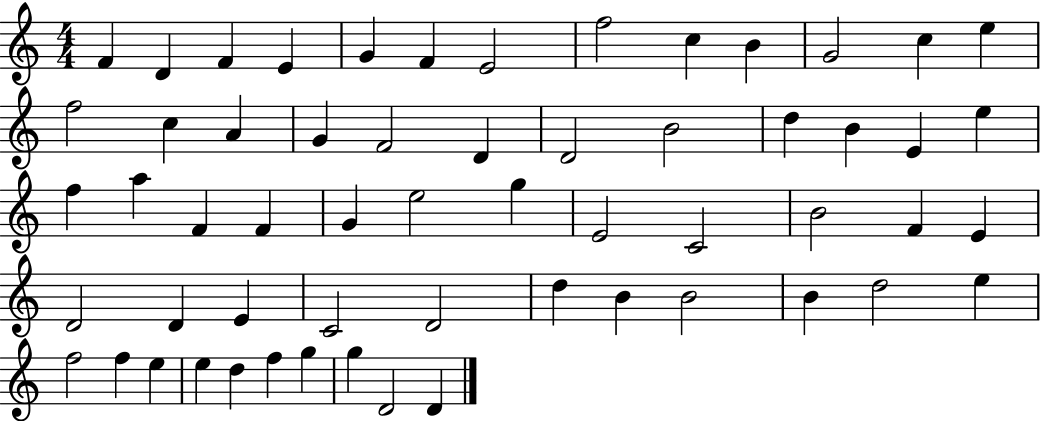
F4/q D4/q F4/q E4/q G4/q F4/q E4/h F5/h C5/q B4/q G4/h C5/q E5/q F5/h C5/q A4/q G4/q F4/h D4/q D4/h B4/h D5/q B4/q E4/q E5/q F5/q A5/q F4/q F4/q G4/q E5/h G5/q E4/h C4/h B4/h F4/q E4/q D4/h D4/q E4/q C4/h D4/h D5/q B4/q B4/h B4/q D5/h E5/q F5/h F5/q E5/q E5/q D5/q F5/q G5/q G5/q D4/h D4/q